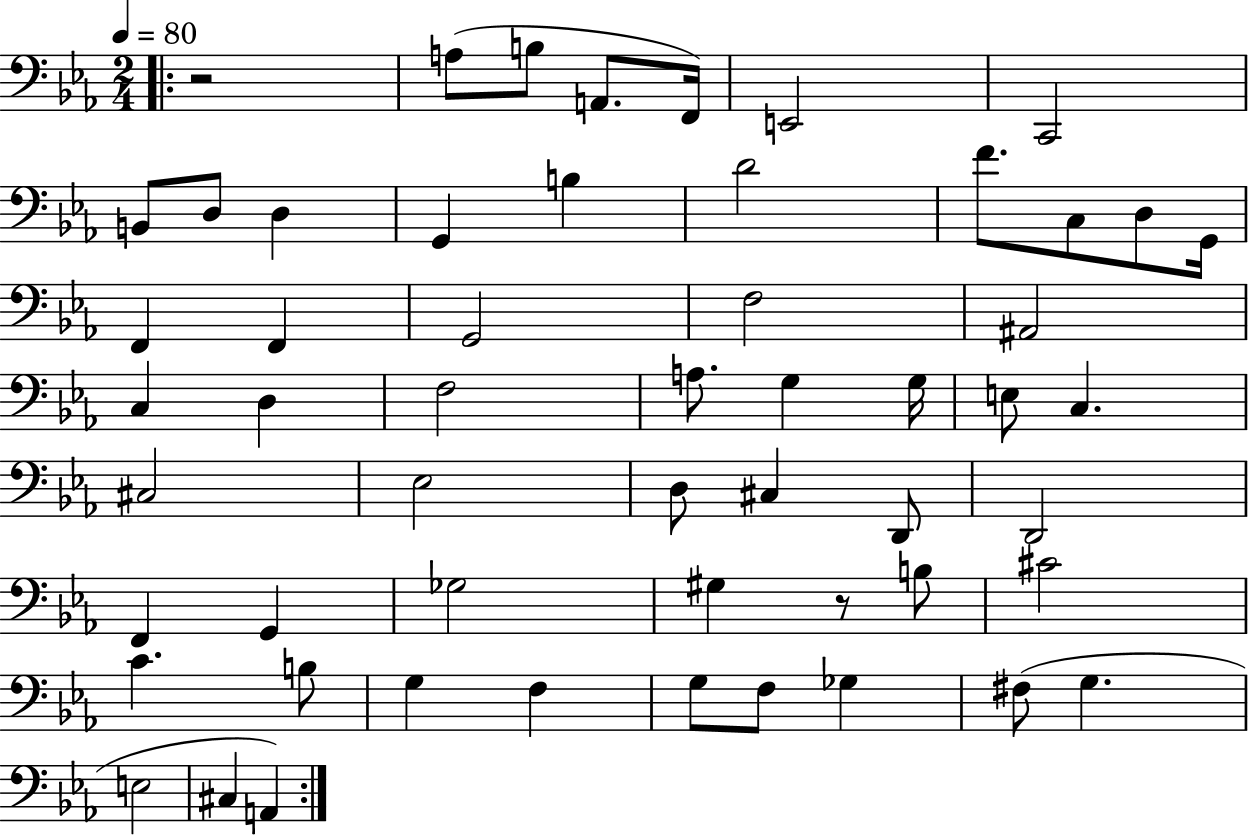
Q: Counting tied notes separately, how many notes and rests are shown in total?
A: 55